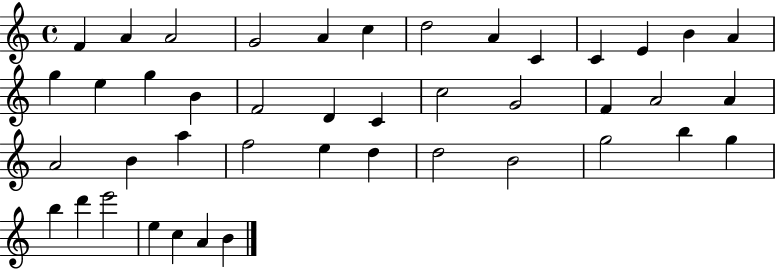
F4/q A4/q A4/h G4/h A4/q C5/q D5/h A4/q C4/q C4/q E4/q B4/q A4/q G5/q E5/q G5/q B4/q F4/h D4/q C4/q C5/h G4/h F4/q A4/h A4/q A4/h B4/q A5/q F5/h E5/q D5/q D5/h B4/h G5/h B5/q G5/q B5/q D6/q E6/h E5/q C5/q A4/q B4/q